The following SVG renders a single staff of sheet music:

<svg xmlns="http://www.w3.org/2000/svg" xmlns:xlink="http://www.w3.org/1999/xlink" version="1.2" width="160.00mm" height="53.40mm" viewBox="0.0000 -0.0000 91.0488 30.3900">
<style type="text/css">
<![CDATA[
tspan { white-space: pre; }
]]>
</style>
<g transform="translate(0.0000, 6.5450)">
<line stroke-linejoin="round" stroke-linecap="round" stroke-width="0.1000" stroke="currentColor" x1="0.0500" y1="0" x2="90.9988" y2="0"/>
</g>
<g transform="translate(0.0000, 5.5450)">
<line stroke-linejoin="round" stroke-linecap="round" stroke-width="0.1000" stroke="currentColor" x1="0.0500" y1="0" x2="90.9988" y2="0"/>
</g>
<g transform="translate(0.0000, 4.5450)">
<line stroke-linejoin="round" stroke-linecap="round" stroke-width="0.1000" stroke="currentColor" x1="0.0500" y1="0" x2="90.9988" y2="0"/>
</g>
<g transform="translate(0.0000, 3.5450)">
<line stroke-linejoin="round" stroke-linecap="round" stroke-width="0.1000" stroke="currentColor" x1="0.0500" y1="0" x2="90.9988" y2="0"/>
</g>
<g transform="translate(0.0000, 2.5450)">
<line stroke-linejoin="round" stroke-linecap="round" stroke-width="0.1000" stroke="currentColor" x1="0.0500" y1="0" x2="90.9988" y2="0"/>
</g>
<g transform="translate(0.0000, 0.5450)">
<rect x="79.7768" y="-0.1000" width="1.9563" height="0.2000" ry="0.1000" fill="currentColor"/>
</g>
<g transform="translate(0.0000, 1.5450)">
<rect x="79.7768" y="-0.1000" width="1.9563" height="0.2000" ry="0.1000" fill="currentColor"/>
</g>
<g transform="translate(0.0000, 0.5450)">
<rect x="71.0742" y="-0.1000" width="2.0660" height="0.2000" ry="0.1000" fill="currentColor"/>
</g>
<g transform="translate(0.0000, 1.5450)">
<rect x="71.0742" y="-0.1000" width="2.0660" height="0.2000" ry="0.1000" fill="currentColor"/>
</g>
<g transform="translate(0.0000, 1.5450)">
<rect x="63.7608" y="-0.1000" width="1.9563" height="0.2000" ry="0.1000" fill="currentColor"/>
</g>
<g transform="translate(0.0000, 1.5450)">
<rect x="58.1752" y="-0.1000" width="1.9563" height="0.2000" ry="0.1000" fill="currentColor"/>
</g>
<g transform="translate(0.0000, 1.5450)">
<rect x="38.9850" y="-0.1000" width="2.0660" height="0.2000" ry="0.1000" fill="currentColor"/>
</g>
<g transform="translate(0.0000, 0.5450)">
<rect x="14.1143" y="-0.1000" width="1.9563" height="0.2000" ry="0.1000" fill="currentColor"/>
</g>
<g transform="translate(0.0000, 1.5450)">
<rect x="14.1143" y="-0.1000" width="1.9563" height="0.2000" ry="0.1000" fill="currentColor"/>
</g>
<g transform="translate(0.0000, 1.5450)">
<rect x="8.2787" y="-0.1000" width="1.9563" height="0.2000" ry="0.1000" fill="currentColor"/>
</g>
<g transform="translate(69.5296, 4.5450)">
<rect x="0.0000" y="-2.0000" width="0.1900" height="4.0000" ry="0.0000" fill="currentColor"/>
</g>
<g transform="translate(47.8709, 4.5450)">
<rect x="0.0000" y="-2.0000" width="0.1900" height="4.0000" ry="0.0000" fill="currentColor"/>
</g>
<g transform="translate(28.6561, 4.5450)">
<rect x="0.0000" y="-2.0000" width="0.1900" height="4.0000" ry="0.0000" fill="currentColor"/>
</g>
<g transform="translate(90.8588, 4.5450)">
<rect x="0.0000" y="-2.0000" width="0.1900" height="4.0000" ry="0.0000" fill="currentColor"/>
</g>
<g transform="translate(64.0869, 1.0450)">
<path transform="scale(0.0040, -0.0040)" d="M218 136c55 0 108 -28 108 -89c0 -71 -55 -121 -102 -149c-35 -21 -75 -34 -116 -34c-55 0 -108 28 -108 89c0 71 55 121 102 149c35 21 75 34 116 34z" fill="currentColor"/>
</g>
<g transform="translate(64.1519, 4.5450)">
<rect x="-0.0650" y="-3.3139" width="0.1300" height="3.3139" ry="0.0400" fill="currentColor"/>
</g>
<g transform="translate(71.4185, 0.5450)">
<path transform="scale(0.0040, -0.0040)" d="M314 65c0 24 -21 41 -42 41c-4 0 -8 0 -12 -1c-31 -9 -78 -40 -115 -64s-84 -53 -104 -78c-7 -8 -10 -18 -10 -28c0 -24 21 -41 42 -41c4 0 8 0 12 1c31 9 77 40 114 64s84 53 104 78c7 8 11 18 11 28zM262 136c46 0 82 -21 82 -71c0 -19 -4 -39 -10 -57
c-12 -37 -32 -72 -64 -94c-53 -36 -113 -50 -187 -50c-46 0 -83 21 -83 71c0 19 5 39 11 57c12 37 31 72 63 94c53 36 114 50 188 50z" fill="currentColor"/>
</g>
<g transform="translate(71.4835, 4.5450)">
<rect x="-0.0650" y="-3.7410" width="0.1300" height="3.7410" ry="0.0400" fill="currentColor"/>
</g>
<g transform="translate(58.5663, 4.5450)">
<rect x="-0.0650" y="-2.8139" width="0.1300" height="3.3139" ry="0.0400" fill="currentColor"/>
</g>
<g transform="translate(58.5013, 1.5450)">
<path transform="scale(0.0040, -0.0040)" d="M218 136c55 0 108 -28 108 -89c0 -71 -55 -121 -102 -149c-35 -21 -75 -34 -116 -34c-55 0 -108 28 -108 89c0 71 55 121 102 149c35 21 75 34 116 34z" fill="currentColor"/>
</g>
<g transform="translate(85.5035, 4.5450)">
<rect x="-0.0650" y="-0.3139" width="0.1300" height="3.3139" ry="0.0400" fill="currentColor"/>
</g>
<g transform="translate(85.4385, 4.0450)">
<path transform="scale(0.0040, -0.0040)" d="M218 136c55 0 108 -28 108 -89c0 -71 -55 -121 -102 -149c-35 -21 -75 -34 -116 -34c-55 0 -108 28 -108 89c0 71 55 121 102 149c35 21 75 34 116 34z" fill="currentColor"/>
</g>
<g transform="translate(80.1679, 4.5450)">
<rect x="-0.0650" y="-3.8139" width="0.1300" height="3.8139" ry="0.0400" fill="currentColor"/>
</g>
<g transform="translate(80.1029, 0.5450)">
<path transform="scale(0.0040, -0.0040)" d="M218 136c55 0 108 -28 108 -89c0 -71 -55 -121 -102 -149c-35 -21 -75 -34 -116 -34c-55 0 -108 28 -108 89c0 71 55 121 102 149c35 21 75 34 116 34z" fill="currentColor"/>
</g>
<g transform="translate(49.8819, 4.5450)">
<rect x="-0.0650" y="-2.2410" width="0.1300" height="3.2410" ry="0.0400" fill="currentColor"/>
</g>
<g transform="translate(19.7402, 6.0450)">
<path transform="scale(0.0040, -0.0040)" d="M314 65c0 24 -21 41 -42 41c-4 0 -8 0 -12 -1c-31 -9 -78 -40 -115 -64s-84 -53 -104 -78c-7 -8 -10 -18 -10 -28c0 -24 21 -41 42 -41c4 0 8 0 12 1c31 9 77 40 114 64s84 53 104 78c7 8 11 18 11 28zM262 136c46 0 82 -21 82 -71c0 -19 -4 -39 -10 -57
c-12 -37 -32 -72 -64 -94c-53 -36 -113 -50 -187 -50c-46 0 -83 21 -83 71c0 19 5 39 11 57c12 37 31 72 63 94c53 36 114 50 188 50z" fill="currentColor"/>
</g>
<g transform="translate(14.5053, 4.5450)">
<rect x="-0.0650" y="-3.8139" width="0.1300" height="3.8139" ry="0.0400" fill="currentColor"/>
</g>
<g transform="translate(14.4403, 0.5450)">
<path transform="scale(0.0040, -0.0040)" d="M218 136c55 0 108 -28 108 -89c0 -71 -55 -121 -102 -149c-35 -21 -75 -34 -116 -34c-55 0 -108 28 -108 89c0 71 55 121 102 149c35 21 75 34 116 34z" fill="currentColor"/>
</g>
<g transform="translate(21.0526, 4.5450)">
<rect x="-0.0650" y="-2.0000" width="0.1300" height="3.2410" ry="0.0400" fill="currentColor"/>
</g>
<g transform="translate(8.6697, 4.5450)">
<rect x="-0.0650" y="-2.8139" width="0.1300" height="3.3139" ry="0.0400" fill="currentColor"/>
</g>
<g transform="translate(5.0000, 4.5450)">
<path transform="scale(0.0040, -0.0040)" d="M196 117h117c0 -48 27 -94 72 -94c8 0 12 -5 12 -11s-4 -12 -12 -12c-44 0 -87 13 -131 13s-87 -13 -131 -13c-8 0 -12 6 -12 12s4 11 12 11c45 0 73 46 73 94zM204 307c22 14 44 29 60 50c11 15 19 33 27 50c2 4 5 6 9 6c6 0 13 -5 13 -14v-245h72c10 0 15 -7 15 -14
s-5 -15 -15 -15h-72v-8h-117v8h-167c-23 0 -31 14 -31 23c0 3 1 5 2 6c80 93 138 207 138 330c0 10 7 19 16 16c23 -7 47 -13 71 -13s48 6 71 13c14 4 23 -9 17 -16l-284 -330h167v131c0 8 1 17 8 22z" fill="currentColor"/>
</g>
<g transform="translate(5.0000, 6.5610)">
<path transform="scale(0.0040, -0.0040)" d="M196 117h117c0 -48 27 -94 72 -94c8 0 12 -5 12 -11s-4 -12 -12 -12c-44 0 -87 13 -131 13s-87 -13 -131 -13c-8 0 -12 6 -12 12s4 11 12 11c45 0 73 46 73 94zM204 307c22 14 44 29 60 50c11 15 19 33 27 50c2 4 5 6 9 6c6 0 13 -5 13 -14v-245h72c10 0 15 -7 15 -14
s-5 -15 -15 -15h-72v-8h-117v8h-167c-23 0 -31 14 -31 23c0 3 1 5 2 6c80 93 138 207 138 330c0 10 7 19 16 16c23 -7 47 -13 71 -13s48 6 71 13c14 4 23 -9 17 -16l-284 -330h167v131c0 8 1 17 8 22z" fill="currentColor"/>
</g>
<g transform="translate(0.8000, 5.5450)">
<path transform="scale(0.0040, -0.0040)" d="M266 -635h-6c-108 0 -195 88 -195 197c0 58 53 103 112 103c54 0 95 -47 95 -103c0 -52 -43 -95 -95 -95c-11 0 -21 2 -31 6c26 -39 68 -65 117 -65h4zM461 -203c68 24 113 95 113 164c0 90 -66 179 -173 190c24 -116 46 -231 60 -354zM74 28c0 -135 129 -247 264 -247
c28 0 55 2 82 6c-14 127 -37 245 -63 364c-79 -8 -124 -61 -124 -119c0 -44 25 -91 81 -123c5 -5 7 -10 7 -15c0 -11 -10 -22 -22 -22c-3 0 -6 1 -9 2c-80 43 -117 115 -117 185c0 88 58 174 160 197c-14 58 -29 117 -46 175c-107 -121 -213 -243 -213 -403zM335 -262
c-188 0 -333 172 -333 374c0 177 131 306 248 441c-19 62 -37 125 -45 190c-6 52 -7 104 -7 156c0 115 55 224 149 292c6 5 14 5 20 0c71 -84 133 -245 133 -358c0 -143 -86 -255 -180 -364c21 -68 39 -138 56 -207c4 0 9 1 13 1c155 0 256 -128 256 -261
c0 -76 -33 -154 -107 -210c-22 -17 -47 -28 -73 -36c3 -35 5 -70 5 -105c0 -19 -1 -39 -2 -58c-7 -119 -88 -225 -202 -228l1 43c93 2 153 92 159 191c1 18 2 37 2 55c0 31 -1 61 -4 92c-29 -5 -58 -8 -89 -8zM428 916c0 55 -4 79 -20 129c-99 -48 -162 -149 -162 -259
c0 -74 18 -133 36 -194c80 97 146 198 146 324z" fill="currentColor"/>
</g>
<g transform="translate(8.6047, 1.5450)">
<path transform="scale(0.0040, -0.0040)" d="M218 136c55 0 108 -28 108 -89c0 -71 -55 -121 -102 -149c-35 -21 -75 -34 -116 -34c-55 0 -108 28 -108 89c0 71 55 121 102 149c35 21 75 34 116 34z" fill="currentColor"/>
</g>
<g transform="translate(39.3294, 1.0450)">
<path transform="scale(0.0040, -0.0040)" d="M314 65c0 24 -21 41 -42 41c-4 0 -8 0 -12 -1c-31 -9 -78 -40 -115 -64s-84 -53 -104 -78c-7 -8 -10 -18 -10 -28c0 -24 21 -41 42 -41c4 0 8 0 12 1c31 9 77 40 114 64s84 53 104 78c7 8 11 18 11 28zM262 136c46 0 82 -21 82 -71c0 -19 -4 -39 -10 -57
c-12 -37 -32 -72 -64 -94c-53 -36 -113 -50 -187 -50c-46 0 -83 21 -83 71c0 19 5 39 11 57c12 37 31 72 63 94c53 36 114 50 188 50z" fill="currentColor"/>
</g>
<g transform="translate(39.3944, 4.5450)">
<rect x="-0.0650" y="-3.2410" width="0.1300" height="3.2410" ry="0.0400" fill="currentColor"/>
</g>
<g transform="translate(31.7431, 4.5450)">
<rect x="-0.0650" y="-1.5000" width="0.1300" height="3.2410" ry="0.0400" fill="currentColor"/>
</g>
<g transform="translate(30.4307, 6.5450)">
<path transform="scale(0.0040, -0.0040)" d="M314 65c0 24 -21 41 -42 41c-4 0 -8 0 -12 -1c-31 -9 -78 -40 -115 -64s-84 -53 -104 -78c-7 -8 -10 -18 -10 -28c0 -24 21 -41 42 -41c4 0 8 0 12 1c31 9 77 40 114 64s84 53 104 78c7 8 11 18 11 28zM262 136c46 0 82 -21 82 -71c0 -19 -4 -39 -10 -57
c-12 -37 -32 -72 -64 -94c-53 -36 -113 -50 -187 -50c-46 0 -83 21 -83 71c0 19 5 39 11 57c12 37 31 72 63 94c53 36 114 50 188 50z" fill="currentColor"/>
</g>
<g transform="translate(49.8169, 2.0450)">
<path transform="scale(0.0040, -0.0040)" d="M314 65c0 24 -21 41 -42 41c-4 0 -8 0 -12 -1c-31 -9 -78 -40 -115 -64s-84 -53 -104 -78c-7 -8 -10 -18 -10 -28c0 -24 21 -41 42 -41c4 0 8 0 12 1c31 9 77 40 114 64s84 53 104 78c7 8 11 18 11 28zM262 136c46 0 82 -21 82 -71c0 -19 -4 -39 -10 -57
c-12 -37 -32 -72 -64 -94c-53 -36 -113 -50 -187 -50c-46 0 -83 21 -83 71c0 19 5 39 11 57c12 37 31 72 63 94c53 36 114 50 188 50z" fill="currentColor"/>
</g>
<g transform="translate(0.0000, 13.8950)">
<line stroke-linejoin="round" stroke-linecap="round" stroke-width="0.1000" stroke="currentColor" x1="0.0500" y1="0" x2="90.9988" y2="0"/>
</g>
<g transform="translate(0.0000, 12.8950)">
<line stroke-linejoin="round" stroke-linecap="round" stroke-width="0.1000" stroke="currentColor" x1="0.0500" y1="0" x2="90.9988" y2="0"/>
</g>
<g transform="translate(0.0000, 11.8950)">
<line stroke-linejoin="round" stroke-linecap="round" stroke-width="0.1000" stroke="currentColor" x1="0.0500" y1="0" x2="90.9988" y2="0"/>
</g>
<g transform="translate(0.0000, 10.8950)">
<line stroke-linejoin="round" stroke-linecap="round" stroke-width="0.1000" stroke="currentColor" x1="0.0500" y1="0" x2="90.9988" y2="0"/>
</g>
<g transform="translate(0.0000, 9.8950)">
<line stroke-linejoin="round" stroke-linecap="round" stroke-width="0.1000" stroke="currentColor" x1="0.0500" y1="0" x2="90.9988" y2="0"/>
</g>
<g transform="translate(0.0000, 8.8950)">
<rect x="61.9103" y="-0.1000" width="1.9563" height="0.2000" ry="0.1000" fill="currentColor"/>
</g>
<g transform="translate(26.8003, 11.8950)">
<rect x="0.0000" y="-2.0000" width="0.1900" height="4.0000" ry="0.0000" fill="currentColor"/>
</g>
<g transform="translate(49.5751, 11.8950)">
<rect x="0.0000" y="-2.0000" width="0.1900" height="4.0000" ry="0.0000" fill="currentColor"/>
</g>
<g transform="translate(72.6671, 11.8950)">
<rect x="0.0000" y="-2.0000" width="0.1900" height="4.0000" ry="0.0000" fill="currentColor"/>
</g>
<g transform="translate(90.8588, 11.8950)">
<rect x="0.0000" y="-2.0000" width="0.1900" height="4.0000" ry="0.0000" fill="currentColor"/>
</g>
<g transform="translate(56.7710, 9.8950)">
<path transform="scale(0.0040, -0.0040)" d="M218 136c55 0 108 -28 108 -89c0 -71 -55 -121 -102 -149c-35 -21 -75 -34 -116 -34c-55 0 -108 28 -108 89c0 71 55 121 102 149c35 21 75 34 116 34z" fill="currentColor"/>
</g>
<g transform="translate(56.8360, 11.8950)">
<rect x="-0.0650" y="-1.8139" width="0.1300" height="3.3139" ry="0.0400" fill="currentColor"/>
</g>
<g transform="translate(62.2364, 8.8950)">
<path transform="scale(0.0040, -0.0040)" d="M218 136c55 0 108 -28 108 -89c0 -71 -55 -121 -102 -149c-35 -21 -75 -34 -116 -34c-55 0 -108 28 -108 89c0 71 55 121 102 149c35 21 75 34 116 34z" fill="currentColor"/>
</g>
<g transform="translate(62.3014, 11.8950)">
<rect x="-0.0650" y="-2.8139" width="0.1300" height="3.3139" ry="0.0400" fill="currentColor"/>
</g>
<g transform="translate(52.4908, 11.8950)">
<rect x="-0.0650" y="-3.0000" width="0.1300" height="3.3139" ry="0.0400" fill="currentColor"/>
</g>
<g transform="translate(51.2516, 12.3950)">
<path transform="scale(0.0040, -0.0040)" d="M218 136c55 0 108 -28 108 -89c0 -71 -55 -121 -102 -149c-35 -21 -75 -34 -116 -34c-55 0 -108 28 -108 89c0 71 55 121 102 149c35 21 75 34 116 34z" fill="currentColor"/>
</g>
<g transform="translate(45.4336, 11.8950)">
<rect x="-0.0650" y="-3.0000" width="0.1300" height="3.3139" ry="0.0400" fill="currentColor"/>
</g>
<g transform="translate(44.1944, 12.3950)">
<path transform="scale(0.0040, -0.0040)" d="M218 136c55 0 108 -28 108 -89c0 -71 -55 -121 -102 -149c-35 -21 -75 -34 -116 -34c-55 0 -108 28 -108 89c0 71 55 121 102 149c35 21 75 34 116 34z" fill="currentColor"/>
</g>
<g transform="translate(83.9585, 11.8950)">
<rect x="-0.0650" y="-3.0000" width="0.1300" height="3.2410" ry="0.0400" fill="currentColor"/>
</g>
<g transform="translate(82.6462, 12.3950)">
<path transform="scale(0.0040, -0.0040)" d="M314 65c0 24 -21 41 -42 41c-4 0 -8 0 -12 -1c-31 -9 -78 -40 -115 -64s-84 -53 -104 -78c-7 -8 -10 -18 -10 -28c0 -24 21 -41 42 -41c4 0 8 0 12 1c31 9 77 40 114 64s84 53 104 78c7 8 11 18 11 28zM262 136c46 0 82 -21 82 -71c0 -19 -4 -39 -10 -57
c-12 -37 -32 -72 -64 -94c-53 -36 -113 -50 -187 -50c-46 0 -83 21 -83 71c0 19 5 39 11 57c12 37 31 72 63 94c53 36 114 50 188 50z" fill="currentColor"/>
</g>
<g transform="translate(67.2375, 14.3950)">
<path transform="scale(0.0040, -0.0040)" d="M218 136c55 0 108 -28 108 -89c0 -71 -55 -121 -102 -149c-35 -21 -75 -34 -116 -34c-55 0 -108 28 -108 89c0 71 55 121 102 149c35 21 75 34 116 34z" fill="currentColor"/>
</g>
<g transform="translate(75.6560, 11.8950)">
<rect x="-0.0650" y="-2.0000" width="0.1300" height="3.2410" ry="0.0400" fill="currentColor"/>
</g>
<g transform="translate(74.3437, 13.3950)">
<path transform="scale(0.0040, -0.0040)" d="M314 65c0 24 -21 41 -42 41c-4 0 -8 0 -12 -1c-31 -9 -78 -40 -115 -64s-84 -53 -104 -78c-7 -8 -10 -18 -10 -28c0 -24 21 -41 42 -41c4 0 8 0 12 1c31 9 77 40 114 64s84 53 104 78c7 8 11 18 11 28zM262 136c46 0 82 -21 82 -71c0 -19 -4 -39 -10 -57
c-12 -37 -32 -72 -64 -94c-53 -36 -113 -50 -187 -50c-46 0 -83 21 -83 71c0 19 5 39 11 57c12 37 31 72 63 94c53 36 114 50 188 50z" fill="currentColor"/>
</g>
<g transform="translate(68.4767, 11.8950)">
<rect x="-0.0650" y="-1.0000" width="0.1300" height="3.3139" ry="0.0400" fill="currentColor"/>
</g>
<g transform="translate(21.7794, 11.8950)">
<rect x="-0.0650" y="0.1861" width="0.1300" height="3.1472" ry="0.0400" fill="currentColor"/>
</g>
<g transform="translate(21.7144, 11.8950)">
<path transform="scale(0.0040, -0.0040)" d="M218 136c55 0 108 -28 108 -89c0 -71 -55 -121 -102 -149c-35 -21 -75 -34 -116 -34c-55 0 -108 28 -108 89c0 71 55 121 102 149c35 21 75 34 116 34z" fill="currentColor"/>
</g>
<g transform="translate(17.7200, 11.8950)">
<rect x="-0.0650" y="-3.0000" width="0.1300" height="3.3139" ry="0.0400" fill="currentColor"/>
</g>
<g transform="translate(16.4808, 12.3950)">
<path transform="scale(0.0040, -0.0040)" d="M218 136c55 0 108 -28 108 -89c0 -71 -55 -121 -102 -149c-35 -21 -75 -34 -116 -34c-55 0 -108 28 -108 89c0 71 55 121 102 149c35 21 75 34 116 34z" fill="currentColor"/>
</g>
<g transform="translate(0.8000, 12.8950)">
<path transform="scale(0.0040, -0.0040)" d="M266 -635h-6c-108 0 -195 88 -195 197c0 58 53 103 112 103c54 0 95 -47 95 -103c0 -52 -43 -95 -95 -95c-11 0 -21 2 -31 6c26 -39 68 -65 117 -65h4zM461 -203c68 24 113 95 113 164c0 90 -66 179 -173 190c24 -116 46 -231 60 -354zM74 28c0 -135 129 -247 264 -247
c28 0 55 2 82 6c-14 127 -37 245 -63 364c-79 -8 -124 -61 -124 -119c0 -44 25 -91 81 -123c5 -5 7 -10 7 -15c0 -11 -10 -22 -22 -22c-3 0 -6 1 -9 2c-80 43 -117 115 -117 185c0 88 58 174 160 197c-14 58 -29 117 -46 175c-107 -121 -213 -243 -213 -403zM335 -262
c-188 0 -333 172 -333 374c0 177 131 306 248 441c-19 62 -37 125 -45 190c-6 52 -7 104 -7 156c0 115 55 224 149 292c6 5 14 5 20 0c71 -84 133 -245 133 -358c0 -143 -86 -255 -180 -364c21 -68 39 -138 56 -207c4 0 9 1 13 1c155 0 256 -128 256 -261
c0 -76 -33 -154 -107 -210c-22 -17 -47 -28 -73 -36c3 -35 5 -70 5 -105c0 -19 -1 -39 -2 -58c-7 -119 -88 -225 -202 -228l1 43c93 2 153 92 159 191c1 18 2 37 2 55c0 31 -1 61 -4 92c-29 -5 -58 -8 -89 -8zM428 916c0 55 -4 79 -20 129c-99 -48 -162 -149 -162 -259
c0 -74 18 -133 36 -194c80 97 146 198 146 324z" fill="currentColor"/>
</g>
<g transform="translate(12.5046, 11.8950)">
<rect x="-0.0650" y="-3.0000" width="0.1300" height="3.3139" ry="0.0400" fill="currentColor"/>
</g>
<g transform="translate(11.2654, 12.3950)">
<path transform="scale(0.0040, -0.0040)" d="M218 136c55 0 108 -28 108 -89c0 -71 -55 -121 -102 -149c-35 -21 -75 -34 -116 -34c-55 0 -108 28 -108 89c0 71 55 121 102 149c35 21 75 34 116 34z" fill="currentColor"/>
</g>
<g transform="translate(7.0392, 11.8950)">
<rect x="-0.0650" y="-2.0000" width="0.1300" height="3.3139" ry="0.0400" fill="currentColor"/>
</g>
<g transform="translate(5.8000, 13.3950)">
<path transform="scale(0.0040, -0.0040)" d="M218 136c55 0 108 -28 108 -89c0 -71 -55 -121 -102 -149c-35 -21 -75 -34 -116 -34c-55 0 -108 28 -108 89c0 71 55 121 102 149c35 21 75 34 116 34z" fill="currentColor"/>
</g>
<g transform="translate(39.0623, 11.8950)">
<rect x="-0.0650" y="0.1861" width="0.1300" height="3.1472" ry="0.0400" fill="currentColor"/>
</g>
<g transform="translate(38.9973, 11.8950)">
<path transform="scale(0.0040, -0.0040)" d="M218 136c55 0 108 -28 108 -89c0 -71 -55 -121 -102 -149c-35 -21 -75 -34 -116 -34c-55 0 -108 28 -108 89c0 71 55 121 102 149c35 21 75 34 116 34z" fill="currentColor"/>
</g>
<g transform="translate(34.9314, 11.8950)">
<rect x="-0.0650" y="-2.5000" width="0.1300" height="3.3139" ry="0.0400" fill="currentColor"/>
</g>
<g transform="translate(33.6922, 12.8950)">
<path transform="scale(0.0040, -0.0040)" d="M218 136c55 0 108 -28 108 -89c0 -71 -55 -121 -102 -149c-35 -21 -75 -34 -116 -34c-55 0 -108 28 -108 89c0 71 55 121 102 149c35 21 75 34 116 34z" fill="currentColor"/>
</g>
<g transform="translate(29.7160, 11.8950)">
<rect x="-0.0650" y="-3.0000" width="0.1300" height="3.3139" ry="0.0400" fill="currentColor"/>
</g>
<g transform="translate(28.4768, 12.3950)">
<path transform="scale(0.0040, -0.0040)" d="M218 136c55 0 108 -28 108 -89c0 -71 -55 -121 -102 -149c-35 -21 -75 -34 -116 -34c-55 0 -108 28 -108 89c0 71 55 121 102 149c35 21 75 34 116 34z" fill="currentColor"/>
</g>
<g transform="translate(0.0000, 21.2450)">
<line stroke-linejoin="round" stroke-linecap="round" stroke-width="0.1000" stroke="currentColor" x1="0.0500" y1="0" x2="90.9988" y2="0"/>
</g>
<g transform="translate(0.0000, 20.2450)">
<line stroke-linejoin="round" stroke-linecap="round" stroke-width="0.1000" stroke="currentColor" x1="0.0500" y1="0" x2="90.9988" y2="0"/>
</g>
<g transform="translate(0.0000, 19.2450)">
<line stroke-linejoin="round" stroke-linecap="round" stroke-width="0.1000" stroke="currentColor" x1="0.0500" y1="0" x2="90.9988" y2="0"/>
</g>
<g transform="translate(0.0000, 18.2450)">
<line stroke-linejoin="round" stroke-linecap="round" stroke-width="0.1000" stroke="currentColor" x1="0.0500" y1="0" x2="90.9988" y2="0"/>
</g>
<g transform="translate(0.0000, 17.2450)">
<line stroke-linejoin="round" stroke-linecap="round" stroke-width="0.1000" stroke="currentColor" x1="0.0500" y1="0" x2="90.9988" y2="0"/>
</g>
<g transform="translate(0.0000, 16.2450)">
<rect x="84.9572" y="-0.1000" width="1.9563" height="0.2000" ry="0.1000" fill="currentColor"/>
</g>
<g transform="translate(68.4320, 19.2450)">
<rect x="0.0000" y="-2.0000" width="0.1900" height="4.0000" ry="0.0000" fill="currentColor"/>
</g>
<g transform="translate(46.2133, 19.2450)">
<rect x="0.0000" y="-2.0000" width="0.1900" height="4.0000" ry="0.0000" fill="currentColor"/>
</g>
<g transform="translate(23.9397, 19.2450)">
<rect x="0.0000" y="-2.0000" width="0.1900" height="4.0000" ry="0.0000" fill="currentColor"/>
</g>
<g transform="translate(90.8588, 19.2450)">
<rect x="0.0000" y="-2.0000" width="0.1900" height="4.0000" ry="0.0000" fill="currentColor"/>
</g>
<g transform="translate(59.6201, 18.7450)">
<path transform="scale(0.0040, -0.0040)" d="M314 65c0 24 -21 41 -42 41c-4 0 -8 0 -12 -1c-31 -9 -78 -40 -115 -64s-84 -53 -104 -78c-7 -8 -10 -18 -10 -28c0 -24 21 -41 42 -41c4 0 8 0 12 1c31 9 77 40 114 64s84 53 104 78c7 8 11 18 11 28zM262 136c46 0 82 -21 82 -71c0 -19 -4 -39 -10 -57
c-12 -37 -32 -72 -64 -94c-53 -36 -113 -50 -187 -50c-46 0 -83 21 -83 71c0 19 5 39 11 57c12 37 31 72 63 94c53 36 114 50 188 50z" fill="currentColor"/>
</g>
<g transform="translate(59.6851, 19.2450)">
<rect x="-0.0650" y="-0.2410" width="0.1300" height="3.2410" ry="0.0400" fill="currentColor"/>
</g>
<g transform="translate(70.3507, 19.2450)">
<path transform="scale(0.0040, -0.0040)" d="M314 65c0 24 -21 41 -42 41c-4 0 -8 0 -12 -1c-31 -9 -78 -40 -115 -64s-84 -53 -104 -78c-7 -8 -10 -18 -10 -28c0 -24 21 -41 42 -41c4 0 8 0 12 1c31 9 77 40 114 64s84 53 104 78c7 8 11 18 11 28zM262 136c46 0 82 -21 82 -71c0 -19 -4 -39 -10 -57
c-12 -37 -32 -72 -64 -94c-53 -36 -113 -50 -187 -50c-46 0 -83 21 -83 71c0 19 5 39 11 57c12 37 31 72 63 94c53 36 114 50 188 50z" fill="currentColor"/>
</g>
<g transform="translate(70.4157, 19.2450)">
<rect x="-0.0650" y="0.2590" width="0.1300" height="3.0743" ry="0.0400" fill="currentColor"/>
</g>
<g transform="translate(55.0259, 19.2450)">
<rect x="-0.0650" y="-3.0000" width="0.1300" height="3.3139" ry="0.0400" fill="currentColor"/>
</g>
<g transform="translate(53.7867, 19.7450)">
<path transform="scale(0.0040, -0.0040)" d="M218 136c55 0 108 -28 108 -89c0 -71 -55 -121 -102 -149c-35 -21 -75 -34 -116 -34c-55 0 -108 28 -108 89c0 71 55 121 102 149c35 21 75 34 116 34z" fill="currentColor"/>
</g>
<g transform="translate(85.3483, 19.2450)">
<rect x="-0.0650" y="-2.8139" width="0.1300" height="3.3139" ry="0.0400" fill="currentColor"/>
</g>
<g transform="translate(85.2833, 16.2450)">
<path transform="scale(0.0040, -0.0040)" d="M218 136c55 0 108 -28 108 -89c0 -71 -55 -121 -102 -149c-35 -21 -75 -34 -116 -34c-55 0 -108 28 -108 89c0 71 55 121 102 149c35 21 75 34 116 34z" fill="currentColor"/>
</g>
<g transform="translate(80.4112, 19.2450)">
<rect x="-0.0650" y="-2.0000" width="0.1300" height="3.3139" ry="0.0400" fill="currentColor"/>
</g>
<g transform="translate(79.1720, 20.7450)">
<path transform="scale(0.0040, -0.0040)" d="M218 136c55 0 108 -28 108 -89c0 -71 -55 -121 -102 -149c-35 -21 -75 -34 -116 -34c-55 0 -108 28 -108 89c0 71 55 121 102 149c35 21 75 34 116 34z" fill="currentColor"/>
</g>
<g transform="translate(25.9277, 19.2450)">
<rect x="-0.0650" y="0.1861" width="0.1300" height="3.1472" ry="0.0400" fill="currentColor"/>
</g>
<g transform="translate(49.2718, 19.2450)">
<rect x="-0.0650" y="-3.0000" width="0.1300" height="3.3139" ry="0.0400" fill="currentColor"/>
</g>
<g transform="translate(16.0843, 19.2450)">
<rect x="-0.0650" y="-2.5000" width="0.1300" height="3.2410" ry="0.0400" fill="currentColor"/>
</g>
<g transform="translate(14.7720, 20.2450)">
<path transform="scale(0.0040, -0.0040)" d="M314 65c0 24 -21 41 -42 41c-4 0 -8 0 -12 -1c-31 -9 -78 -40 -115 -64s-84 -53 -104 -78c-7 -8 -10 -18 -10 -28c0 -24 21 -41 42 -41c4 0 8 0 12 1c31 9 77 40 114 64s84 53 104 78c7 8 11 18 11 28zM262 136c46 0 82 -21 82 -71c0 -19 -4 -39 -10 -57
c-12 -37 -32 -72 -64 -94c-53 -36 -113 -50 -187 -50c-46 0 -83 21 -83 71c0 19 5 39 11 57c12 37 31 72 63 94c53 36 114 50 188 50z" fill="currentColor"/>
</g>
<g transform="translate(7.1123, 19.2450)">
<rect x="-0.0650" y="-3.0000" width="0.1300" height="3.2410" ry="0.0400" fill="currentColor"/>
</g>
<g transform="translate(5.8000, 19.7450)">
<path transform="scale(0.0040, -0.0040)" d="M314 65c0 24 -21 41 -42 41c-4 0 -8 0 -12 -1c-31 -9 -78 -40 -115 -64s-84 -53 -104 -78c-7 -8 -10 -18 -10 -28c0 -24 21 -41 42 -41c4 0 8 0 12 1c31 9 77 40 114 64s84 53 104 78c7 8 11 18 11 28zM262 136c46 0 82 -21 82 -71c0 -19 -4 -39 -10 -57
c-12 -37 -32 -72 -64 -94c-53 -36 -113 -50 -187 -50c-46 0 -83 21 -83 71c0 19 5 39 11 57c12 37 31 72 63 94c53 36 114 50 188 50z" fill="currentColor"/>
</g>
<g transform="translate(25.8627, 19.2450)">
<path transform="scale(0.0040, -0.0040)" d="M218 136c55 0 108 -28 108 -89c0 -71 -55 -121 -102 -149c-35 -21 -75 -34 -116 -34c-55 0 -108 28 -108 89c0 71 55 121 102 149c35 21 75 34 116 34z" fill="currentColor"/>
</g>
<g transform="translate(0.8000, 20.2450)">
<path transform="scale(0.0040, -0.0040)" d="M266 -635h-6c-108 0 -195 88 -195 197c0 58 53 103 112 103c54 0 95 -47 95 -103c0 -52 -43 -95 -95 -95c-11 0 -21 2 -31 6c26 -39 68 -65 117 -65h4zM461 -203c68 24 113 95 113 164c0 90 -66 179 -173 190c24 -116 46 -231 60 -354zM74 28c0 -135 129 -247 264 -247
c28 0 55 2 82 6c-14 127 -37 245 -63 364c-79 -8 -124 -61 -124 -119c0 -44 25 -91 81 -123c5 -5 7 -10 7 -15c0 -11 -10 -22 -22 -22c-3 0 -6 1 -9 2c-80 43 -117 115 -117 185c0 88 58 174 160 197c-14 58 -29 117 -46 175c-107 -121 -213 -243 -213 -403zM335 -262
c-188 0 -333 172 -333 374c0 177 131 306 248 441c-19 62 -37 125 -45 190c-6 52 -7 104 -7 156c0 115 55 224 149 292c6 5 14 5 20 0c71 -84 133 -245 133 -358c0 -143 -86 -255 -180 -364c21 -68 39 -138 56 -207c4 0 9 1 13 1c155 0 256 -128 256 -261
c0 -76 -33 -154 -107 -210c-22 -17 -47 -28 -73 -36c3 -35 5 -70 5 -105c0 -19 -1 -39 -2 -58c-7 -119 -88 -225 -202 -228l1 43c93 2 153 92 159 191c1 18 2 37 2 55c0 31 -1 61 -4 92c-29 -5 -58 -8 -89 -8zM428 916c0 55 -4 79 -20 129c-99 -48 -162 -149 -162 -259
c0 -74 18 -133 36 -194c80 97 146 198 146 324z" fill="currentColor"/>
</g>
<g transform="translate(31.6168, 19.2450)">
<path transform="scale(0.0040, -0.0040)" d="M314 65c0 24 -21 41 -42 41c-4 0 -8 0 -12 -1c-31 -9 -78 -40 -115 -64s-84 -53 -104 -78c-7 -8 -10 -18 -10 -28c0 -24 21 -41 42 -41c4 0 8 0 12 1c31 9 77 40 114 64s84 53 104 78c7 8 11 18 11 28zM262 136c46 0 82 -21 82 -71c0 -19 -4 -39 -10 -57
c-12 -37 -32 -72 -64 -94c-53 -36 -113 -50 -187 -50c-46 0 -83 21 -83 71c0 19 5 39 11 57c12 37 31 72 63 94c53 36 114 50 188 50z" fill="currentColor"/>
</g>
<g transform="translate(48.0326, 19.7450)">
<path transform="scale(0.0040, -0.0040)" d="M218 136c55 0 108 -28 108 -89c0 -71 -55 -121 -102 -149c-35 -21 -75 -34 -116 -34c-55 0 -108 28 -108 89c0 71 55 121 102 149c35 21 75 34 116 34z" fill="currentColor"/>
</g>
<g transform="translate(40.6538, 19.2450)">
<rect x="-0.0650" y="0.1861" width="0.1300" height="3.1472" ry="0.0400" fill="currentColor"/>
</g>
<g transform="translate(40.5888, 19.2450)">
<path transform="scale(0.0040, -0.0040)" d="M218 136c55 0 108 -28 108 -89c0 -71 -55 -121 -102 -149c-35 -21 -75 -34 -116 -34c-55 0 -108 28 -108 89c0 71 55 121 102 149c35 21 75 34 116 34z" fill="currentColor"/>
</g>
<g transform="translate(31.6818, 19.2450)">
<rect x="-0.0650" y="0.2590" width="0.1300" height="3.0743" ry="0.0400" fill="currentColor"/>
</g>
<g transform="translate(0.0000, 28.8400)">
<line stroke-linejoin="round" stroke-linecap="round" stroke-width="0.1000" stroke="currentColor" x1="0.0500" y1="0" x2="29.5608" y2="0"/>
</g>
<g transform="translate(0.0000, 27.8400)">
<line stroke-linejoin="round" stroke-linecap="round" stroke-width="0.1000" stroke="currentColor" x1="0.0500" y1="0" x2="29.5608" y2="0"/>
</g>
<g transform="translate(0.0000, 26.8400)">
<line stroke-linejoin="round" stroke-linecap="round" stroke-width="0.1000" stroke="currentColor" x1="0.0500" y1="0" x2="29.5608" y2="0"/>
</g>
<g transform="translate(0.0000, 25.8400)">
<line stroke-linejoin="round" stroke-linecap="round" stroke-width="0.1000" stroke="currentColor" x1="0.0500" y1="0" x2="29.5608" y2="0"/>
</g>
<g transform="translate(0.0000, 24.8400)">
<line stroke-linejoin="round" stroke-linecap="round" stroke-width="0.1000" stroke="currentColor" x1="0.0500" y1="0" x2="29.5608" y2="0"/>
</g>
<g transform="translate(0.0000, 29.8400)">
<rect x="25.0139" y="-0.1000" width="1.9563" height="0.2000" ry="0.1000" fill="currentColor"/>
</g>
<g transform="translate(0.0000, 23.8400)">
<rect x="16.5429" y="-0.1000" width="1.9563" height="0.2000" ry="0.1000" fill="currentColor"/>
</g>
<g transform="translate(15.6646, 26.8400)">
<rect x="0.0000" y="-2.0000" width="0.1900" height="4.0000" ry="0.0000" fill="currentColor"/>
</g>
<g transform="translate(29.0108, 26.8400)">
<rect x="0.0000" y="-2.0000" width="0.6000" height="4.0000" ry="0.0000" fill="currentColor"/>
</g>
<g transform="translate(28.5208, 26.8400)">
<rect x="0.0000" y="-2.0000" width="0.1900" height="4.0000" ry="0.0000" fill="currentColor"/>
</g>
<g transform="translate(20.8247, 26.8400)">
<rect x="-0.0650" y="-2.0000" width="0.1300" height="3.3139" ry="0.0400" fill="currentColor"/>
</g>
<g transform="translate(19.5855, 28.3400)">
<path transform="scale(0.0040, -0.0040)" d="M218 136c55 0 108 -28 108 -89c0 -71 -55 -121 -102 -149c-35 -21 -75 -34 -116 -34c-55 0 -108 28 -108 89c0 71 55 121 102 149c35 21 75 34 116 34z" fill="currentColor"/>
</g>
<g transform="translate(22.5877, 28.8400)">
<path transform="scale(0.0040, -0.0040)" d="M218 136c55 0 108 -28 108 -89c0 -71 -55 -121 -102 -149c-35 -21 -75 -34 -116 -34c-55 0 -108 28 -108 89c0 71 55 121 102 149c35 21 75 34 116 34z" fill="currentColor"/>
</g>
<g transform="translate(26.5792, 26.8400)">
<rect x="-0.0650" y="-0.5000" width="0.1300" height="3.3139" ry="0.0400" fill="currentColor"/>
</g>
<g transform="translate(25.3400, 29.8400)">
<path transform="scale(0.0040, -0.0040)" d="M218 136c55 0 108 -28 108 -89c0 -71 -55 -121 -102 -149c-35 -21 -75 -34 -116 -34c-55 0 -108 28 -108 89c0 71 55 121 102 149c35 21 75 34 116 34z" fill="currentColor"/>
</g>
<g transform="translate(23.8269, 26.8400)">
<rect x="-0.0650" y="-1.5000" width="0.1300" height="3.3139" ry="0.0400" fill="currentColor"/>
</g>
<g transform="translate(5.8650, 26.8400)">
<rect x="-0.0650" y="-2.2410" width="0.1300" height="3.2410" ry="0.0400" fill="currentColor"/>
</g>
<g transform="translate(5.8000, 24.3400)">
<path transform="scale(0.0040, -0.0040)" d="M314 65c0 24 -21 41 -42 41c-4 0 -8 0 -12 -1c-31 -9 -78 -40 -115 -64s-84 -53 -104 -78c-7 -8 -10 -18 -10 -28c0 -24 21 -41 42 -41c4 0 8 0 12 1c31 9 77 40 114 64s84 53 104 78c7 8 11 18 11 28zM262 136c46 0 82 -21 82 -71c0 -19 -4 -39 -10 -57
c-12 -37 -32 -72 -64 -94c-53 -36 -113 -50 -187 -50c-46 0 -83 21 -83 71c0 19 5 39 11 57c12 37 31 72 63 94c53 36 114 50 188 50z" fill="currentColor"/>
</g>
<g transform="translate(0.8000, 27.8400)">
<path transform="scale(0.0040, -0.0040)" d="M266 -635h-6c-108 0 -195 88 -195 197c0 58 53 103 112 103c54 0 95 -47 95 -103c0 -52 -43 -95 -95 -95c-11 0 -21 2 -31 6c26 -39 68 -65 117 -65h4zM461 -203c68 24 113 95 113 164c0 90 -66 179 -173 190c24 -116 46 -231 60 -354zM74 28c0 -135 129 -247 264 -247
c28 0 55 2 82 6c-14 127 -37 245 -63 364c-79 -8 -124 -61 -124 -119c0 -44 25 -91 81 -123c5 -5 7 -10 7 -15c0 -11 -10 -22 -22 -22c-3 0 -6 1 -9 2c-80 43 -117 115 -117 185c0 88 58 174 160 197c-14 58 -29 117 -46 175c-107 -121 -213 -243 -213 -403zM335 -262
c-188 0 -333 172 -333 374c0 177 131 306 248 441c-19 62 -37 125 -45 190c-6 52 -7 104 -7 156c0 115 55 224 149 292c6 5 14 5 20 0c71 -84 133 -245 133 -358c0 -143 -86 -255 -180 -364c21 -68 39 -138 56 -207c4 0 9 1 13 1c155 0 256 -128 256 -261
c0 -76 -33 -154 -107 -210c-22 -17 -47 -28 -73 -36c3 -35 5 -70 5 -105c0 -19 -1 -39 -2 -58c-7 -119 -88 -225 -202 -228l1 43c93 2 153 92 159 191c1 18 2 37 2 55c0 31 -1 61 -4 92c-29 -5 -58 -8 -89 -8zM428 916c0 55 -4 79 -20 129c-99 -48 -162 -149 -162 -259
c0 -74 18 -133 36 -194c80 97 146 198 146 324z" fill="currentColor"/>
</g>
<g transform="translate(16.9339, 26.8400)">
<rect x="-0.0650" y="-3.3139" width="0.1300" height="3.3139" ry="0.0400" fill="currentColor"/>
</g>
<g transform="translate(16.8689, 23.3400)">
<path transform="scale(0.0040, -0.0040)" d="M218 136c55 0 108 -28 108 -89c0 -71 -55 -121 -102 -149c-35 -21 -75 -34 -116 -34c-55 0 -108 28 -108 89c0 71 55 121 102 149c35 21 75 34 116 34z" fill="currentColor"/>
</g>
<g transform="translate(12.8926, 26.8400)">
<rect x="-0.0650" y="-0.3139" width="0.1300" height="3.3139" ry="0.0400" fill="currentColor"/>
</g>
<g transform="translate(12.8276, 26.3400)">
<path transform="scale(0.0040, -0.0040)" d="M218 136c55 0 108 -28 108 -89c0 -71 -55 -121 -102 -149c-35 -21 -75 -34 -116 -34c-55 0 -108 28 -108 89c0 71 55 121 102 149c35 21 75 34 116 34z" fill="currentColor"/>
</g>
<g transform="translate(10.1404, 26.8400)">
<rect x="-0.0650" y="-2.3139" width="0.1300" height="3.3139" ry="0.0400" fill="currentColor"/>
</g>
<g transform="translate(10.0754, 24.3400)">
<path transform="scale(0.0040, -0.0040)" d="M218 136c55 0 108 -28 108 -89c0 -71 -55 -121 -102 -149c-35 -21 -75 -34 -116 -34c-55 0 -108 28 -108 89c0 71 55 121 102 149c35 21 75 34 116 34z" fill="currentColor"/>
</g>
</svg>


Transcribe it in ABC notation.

X:1
T:
M:4/4
L:1/8
K:C
a2 c'2 F4 | E4 b4 | g4 a2 b2 | c'4 c'2 c2 |
F2 A2 A2 B2 | A2 G2 B2 A2 | A2 f2 a2 D2 | F4 A4 |
A4 G4 | B2 B4 B2 | A2 A2 c4 | B4 F2 a2 |
g4 g2 c2 | b2 F2 E2 C2 |]